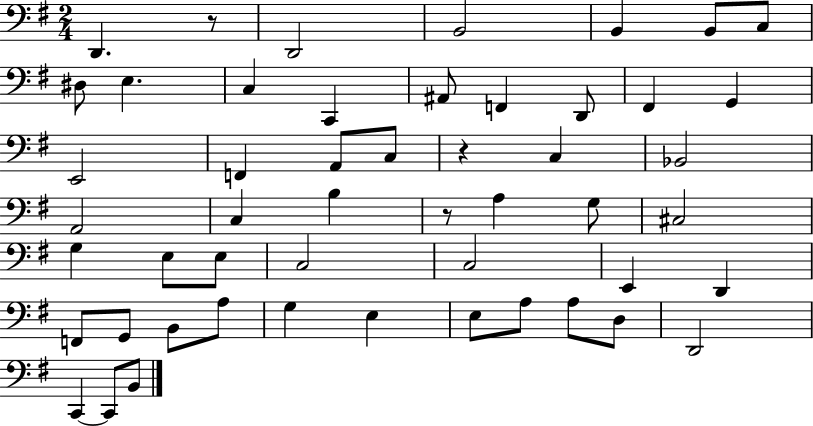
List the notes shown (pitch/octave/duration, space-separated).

D2/q. R/e D2/h B2/h B2/q B2/e C3/e D#3/e E3/q. C3/q C2/q A#2/e F2/q D2/e F#2/q G2/q E2/h F2/q A2/e C3/e R/q C3/q Bb2/h A2/h C3/q B3/q R/e A3/q G3/e C#3/h G3/q E3/e E3/e C3/h C3/h E2/q D2/q F2/e G2/e B2/e A3/e G3/q E3/q E3/e A3/e A3/e D3/e D2/h C2/q C2/e B2/e